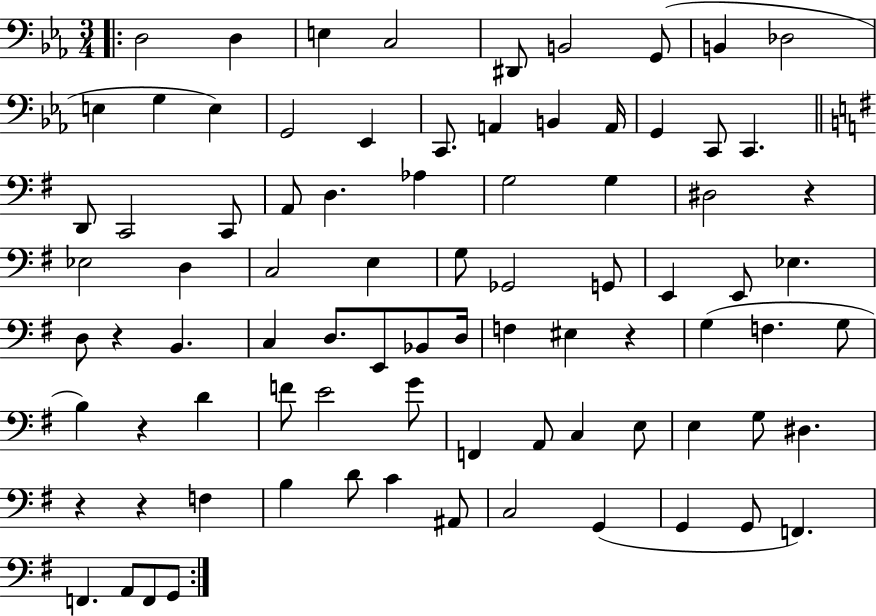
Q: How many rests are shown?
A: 6